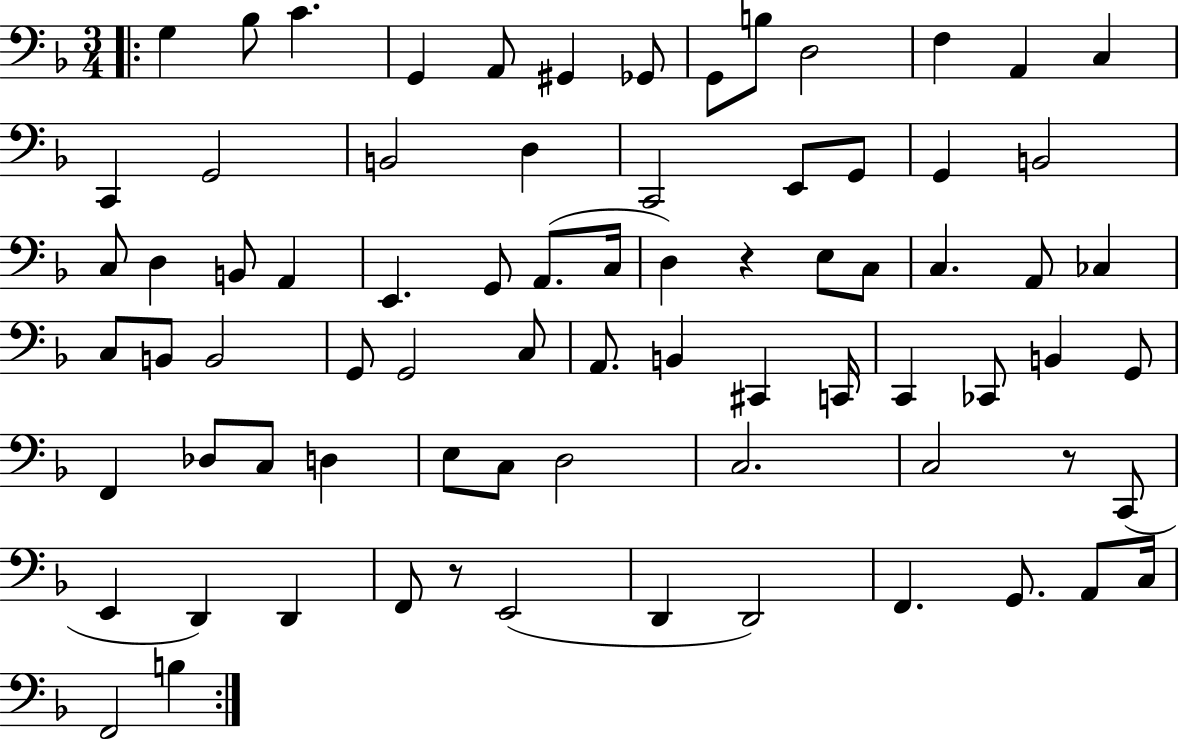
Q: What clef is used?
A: bass